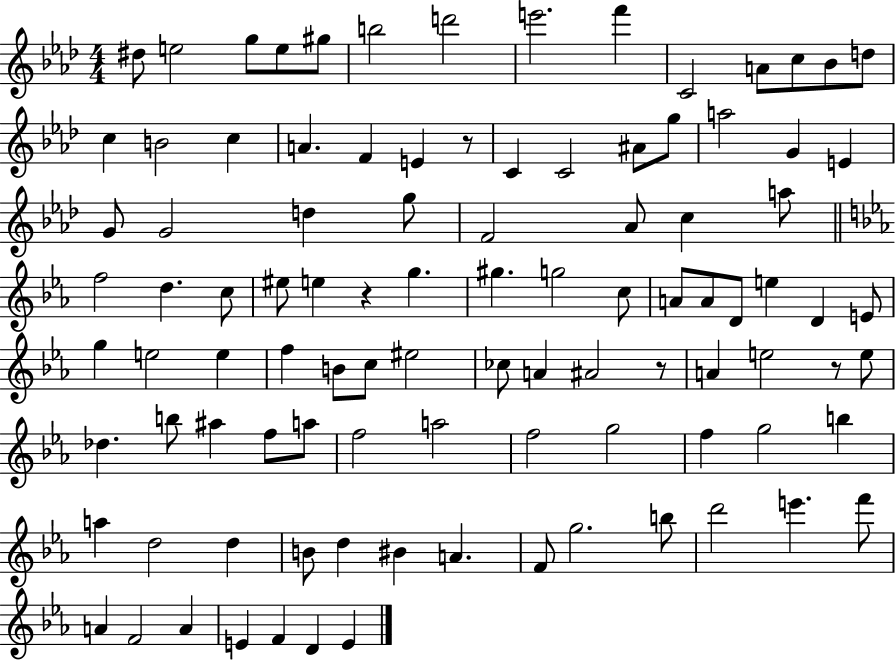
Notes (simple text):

D#5/e E5/h G5/e E5/e G#5/e B5/h D6/h E6/h. F6/q C4/h A4/e C5/e Bb4/e D5/e C5/q B4/h C5/q A4/q. F4/q E4/q R/e C4/q C4/h A#4/e G5/e A5/h G4/q E4/q G4/e G4/h D5/q G5/e F4/h Ab4/e C5/q A5/e F5/h D5/q. C5/e E#5/e E5/q R/q G5/q. G#5/q. G5/h C5/e A4/e A4/e D4/e E5/q D4/q E4/e G5/q E5/h E5/q F5/q B4/e C5/e E#5/h Cb5/e A4/q A#4/h R/e A4/q E5/h R/e E5/e Db5/q. B5/e A#5/q F5/e A5/e F5/h A5/h F5/h G5/h F5/q G5/h B5/q A5/q D5/h D5/q B4/e D5/q B#4/q A4/q. F4/e G5/h. B5/e D6/h E6/q. F6/e A4/q F4/h A4/q E4/q F4/q D4/q E4/q